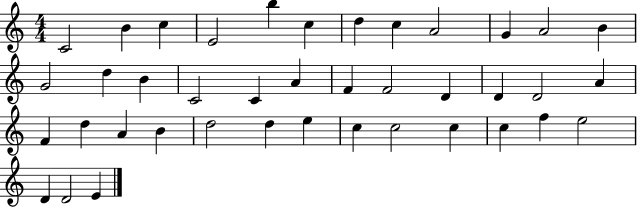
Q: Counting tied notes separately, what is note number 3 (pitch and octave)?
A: C5